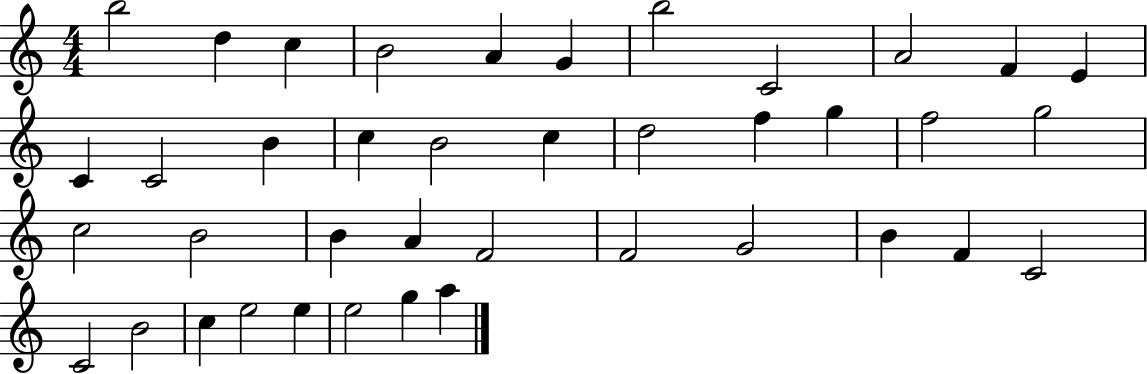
{
  \clef treble
  \numericTimeSignature
  \time 4/4
  \key c \major
  b''2 d''4 c''4 | b'2 a'4 g'4 | b''2 c'2 | a'2 f'4 e'4 | \break c'4 c'2 b'4 | c''4 b'2 c''4 | d''2 f''4 g''4 | f''2 g''2 | \break c''2 b'2 | b'4 a'4 f'2 | f'2 g'2 | b'4 f'4 c'2 | \break c'2 b'2 | c''4 e''2 e''4 | e''2 g''4 a''4 | \bar "|."
}